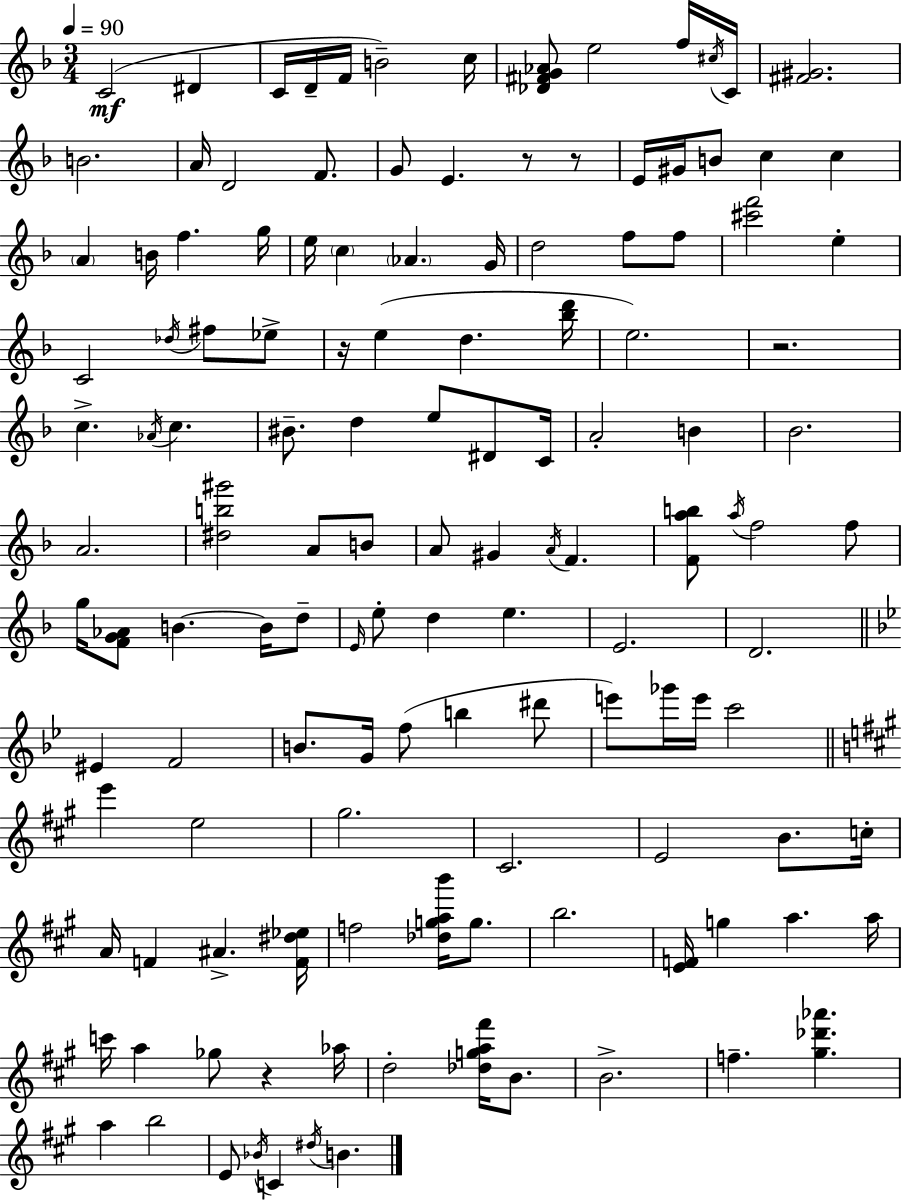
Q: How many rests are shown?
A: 5